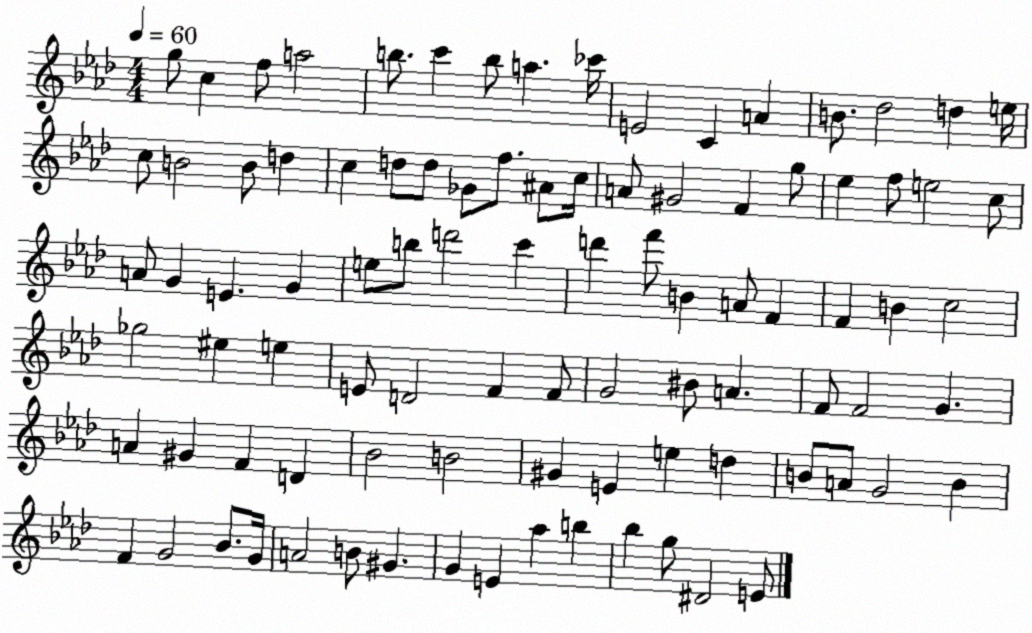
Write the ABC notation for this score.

X:1
T:
M:4/4
L:1/8
Q:1/4=60
K:Ab
g c2 f =a4 | =b3/2 c'2 =b =a3 _c'/2 | =E4 C2 =A2 | =B3/2 d4 =d2 =e/2 |
c =B4 =B =d2 | c2 =d =d _G f3/2 ^A c/2 | =A ^G4 F2 =g | e2 f =e4 c |
=A G2 =E3 G2 | =e =b =d'4 c'2 | =d'2 f' =B2 =A F2 | F2 =B2 c4 |
_g4 ^e2 =e2 | =E =D4 F2 F | G4 ^B =A3 | F F4 G3 |
=A2 ^G2 F2 =D2 | B4 =B4 | ^G2 =E2 =e2 =d2 | =B =A G4 =B2 |
F2 G4 B3/2 G/2 | =A4 =B ^G3 | G2 =E2 a2 =b2 | b2 g ^D4 =E |]